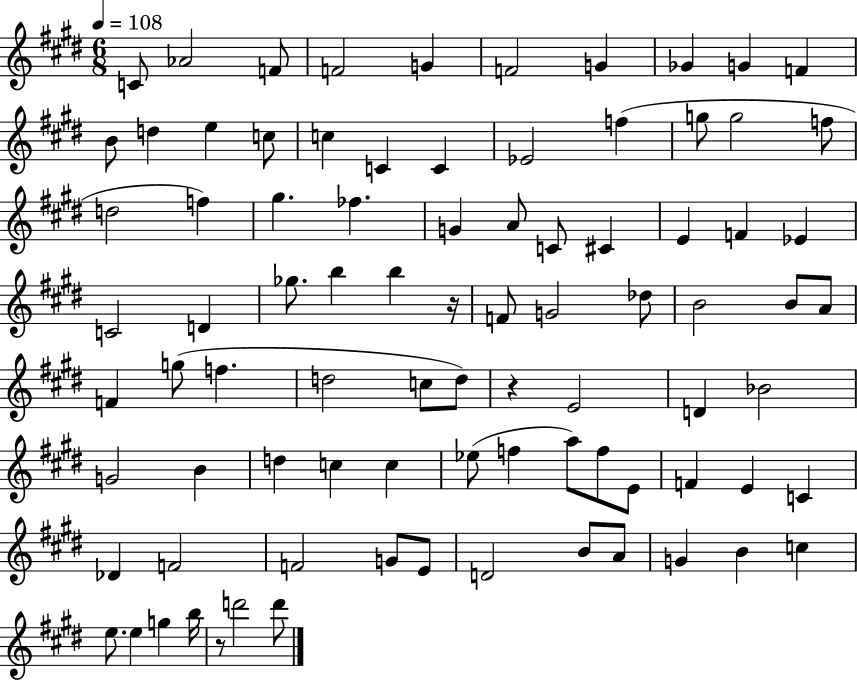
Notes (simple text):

C4/e Ab4/h F4/e F4/h G4/q F4/h G4/q Gb4/q G4/q F4/q B4/e D5/q E5/q C5/e C5/q C4/q C4/q Eb4/h F5/q G5/e G5/h F5/e D5/h F5/q G#5/q. Fb5/q. G4/q A4/e C4/e C#4/q E4/q F4/q Eb4/q C4/h D4/q Gb5/e. B5/q B5/q R/s F4/e G4/h Db5/e B4/h B4/e A4/e F4/q G5/e F5/q. D5/h C5/e D5/e R/q E4/h D4/q Bb4/h G4/h B4/q D5/q C5/q C5/q Eb5/e F5/q A5/e F5/e E4/e F4/q E4/q C4/q Db4/q F4/h F4/h G4/e E4/e D4/h B4/e A4/e G4/q B4/q C5/q E5/e. E5/q G5/q B5/s R/e D6/h D6/e